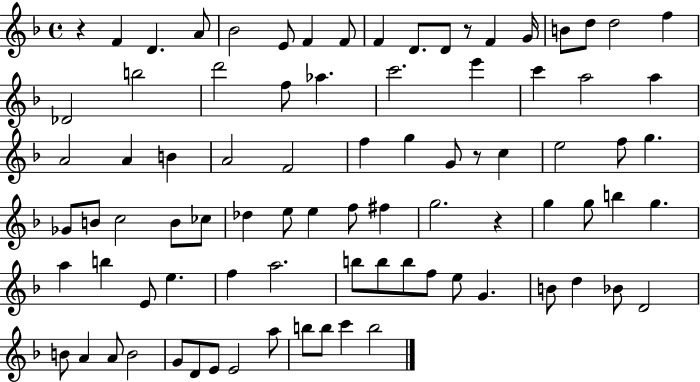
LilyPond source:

{
  \clef treble
  \time 4/4
  \defaultTimeSignature
  \key f \major
  r4 f'4 d'4. a'8 | bes'2 e'8 f'4 f'8 | f'4 d'8. d'8 r8 f'4 g'16 | b'8 d''8 d''2 f''4 | \break des'2 b''2 | d'''2 f''8 aes''4. | c'''2. e'''4 | c'''4 a''2 a''4 | \break a'2 a'4 b'4 | a'2 f'2 | f''4 g''4 g'8 r8 c''4 | e''2 f''8 g''4. | \break ges'8 b'8 c''2 b'8 ces''8 | des''4 e''8 e''4 f''8 fis''4 | g''2. r4 | g''4 g''8 b''4 g''4. | \break a''4 b''4 e'8 e''4. | f''4 a''2. | b''8 b''8 b''8 f''8 e''8 g'4. | b'8 d''4 bes'8 d'2 | \break b'8 a'4 a'8 b'2 | g'8 d'8 e'8 e'2 a''8 | b''8 b''8 c'''4 b''2 | \bar "|."
}